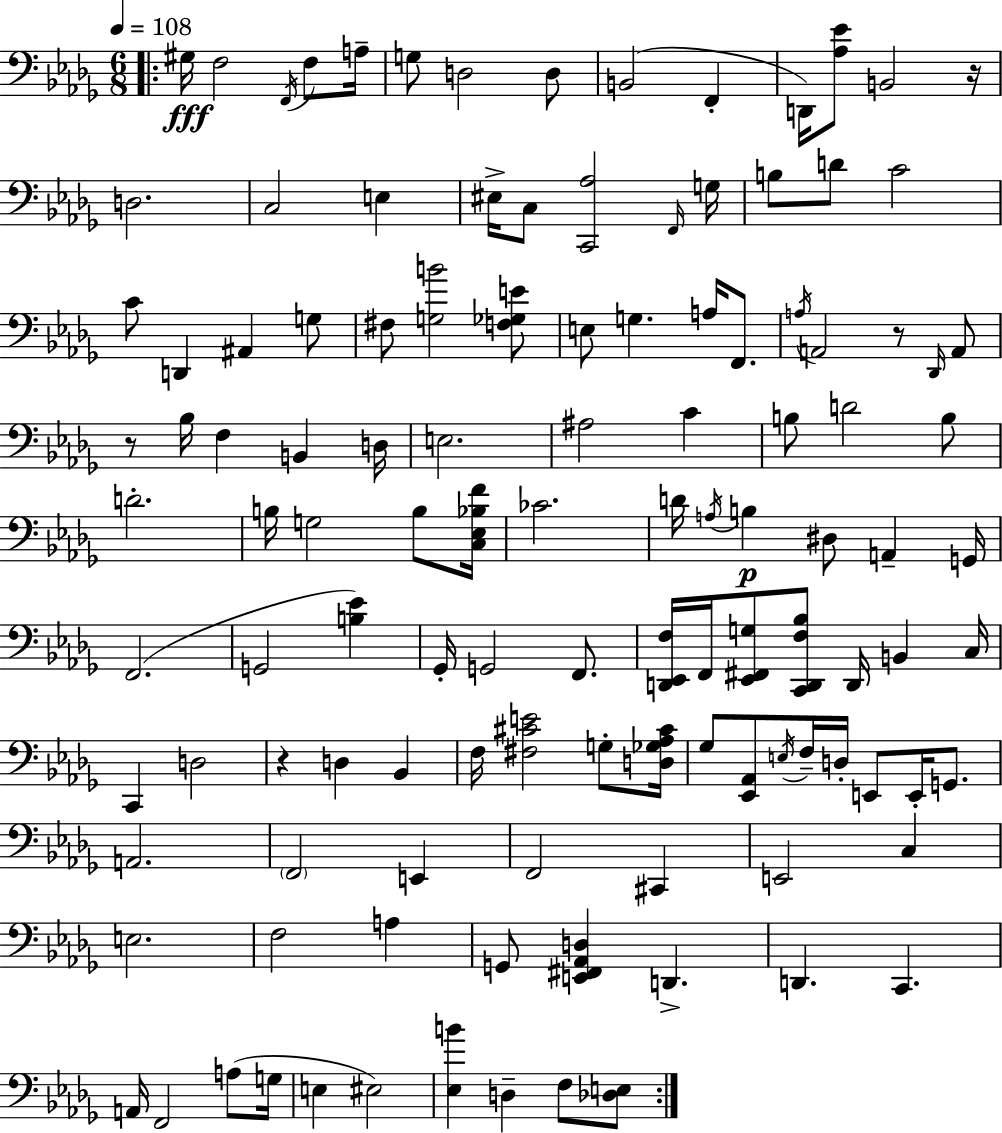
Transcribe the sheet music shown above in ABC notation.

X:1
T:
M:6/8
L:1/8
Q:1/4=108
K:Bbm clef=bass
|: !fff!^G,/2 F,4 {/F,,/2} F, !tenuto!=A,/2 | =G, =D,4 =D, | (=B,,4 .F,,2 | =D,,/2) [A,E] =B,,4 z/2 |
=D,6 | C,4 =E,2 | !accent!^E,/2 C, [C,,A,]4 {F,,/2} =G,/2 | =B, =D C4 |
C =D,,2 ^A,,2 =G, | ^F, [=G,=B]4 [=F,_G,=E] | =E, =G,3 =A,/2 F,,3/2 | {/=A,/2} =A,,4 z {D,,/2} =A,, |
z B,/2 F,2 =B,,2 =D,/2 | =E,6 | ^A,4 C2 | =B, =D4 =B, |
.=D6 | =B,/2 =G,4 =B, [C,E,_B,F]/2 | _C6 | =D/2 {/=A,/2} !p!=B,2 ^D, !tenuto!=A,,2 =G,,/2 |
(F,,6 | =G,,4 [=B,E]2) | .G,,/2 =G,,4 F,,3/2 | [=D,,E,,F,]/2 F,,/2 [E,,^F,,=G,] [C,,=D,,=F,B,] =D,,/2 =B,,2 C,/2 |
C,,2 =D,4 | z2 =D,2 B,,2 | F,/2 [^F,^C=E]4 .=G, [=D,_G,A,^C]/2 | G, [E,,A,,] {/=E,/2} !tenuto!F,/2 .=D,/2 =E,, .=E,,/2 =G,,3/2 |
=A,,6 | F,,4 =E,,2 | F,,4 ^C,,2 | =E,,4 C,2 |
=E,6 | F,4 =A,2 | =G,, [=E,,^F,,A,,=D,]2 !accent!=D,,3 | =D,,3 C,,3 |
=A,,/2 F,,4 (=A, =G,/2 | =E,2 ^E,4) | [E,=B]2 !tenuto!=D,2 F, [_D,=E,] :|